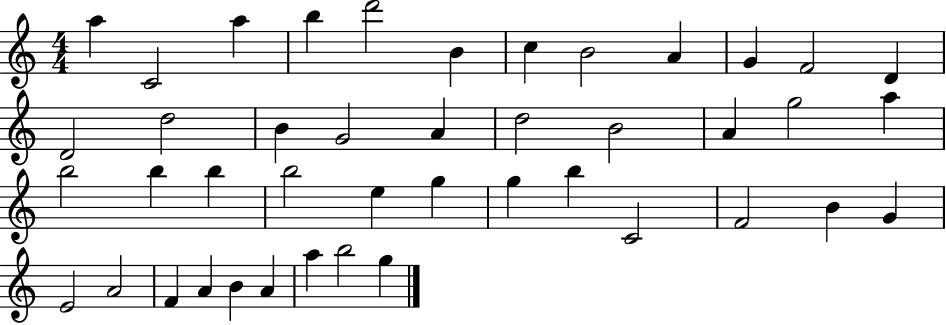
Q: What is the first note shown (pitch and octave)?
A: A5